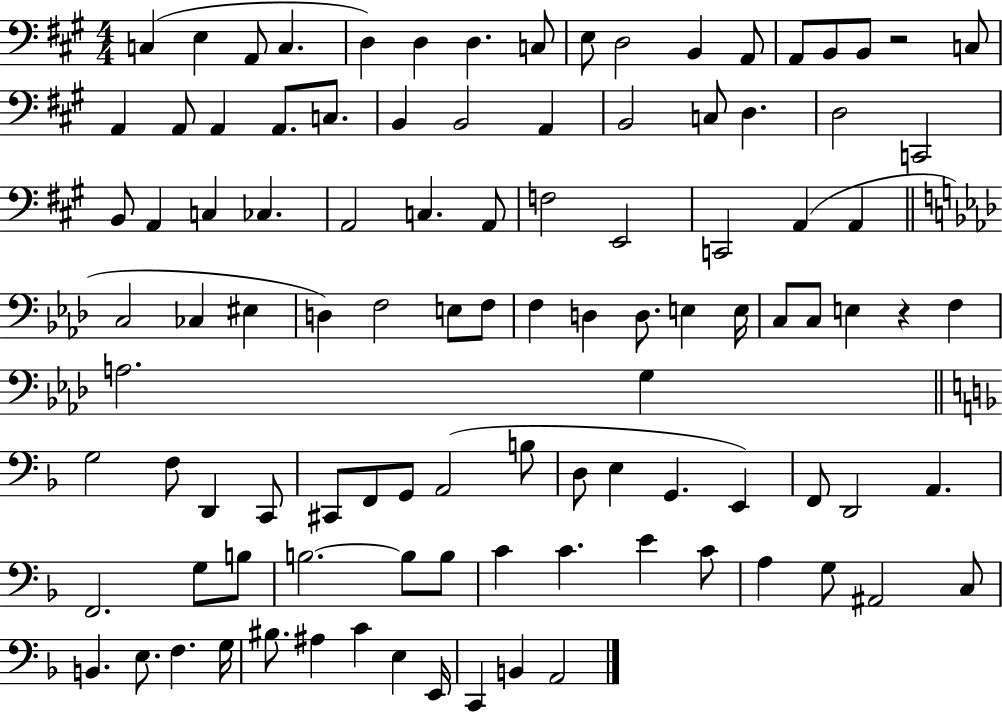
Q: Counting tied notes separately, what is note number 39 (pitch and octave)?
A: C2